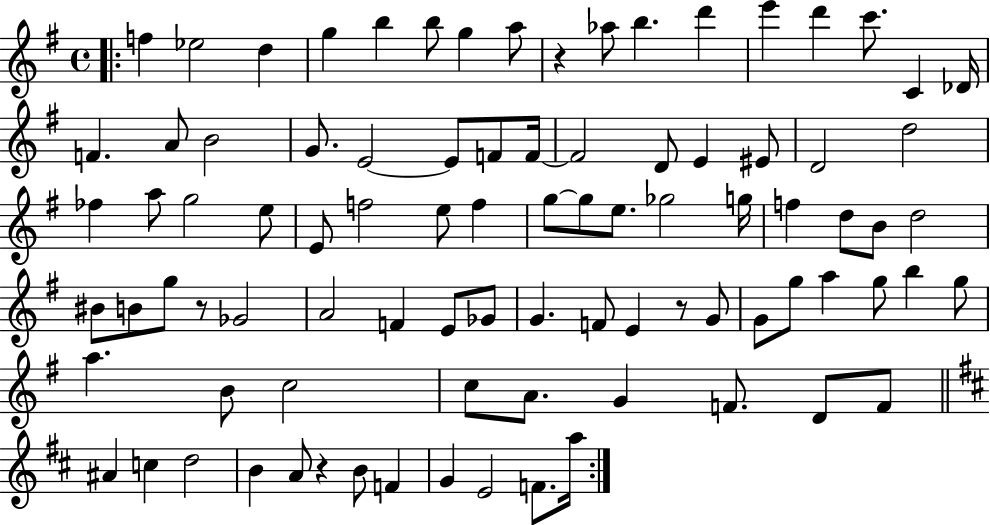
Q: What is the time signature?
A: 4/4